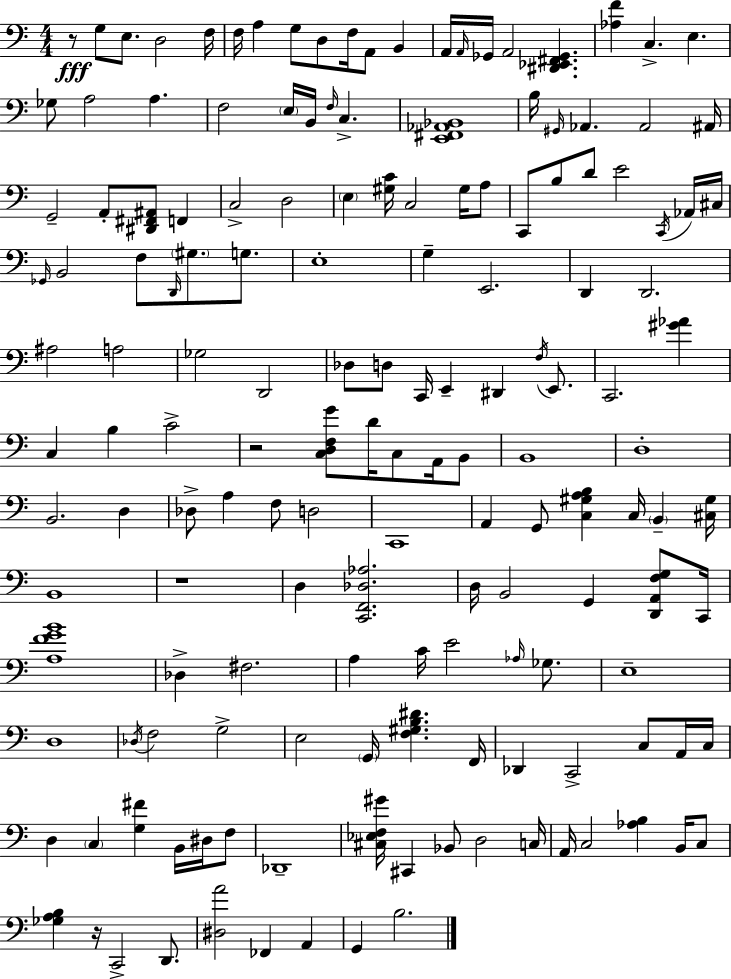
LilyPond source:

{
  \clef bass
  \numericTimeSignature
  \time 4/4
  \key c \major
  r8\fff g8 e8. d2 f16 | f16 a4 g8 d8 f16 a,8 b,4 | a,16 \grace { a,16 } ges,16 a,2 <dis, ees, fis, ges,>4. | <aes f'>4 c4.-> e4. | \break ges8 a2 a4. | f2 \parenthesize e16 b,16 \grace { f16 } c4.-> | <e, fis, aes, bes,>1 | b16 \grace { gis,16 } aes,4. aes,2 ais,16 | \break g,2-- a,8-. <dis, fis, ais,>8 f,4 | c2-> d2 | \parenthesize e4 <gis c'>16 c2 gis16 a8 | c,8 b8 d'8 e'2 \acciaccatura { c,16 } aes,16 cis16 | \break \grace { ges,16 } b,2 f8 \grace { d,16 } \parenthesize gis8. g8. | e1-. | g4-- e,2. | d,4 d,2. | \break ais2 a2 | ges2 d,2 | des8 d8 c,16 e,4-- dis,4 \acciaccatura { f16 } e,8. | c,2. <gis' aes'>4 | \break c4 b4 c'2-> | r2 <c d f g'>8 d'16 c8 a,16 b,8 | b,1 | d1-. | \break b,2. d4 | des8-> a4 f8 d2 | c,1 | a,4 g,8 <c gis a b>4 c16 \parenthesize b,4-- <cis gis>16 | \break b,1 | r1 | d4 <c, f, des aes>2. | d16 b,2 g,4 <d, a, f g>8 c,16 | \break <a f' g' b'>1 | des4-> fis2. | a4 c'16 e'2 \grace { aes16 } ges8. | e1-- | \break d1 | \acciaccatura { des16 } f2 g2-> | e2 \parenthesize g,16 <f gis b dis'>4. f,16 | des,4 c,2-> c8 a,16 c16 | \break d4 \parenthesize c4 <g fis'>4 b,16 dis16 f8 | des,1-- | <cis ees f gis'>16 cis,4 bes,8 d2 c16 | a,16 c2 <aes b>4 b,16 c8 | \break <ges a b>4 r16 c,2-> d,8. | <dis a'>2 fes,4 a,4 | g,4 b2. | \bar "|."
}